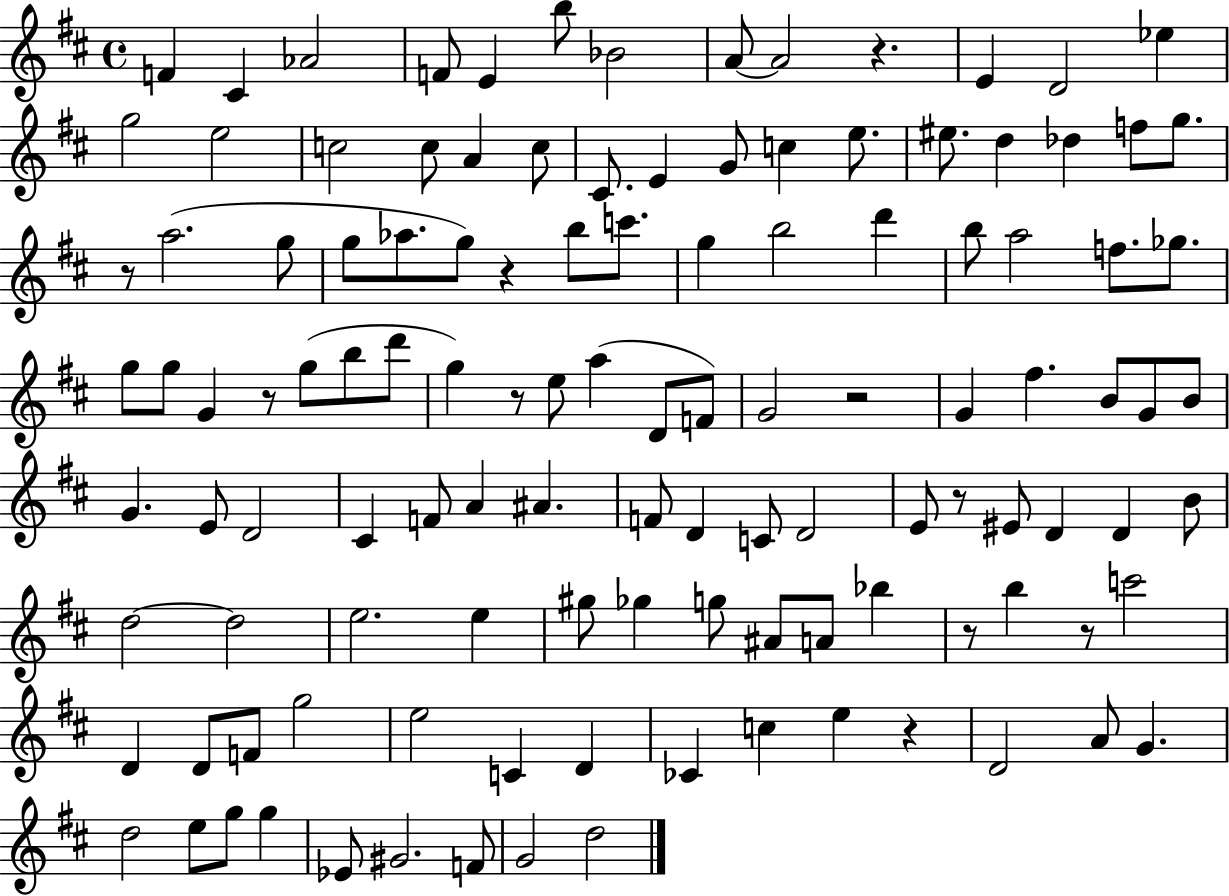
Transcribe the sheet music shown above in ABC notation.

X:1
T:
M:C
L:1/8
K:D
=F2 C2 _A4 | =F E2 b _B4 | A- A4 z3 | E2 D4 _e2 |
g4 e4 | =c4 =c A2 =c | C3/2 E2 G =c2 e3/2 | ^e3/2 d2 _d2 =f g3/2 |
z (a6 g | g _a3/2 g) z2 b =c'3/2 | g2 b4 d'2 | b a4 =f3/2 _g3/2 |
g g G2 z (g b d' | g2) z e (a2 D =F) | G4 z4 | G2 f3 B G B |
G3 E D4 | C2 =F A2 ^A3 | =F D2 =C D4 | E z ^E D2 D2 B |
d4- d4 | e6 e2 | ^g _g2 =g ^A =A _b2 | z b2 z =c'4 |
D2 D =F g4 | e4 =C2 D2 | _C2 =c2 e2 z2 | D4 A G3 |
d4 e g g2 | _E ^G6 =F | G4 d4 |]